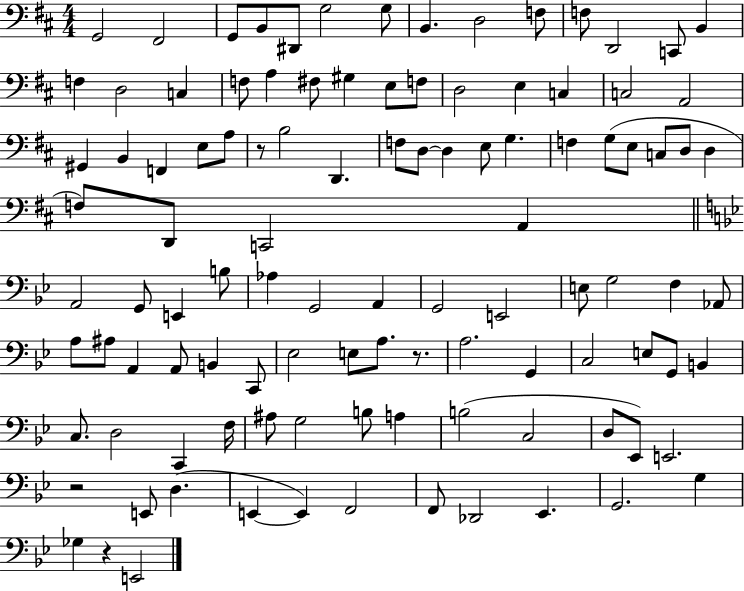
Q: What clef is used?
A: bass